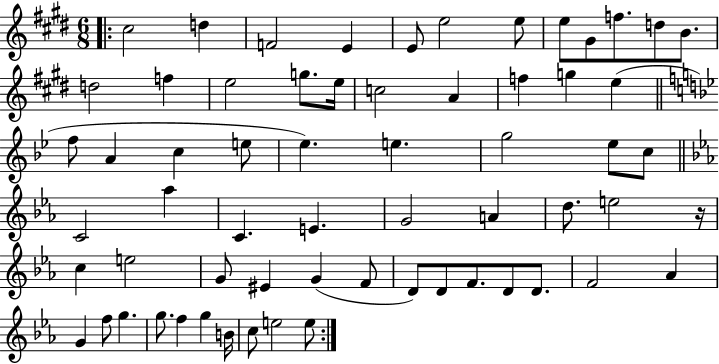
C#5/h D5/q F4/h E4/q E4/e E5/h E5/e E5/e G#4/e F5/e. D5/e B4/e. D5/h F5/q E5/h G5/e. E5/s C5/h A4/q F5/q G5/q E5/q F5/e A4/q C5/q E5/e Eb5/q. E5/q. G5/h Eb5/e C5/e C4/h Ab5/q C4/q. E4/q. G4/h A4/q D5/e. E5/h R/s C5/q E5/h G4/e E#4/q G4/q F4/e D4/e D4/e F4/e. D4/e D4/e. F4/h Ab4/q G4/q F5/e G5/q. G5/e. F5/q G5/q B4/s C5/e E5/h E5/e